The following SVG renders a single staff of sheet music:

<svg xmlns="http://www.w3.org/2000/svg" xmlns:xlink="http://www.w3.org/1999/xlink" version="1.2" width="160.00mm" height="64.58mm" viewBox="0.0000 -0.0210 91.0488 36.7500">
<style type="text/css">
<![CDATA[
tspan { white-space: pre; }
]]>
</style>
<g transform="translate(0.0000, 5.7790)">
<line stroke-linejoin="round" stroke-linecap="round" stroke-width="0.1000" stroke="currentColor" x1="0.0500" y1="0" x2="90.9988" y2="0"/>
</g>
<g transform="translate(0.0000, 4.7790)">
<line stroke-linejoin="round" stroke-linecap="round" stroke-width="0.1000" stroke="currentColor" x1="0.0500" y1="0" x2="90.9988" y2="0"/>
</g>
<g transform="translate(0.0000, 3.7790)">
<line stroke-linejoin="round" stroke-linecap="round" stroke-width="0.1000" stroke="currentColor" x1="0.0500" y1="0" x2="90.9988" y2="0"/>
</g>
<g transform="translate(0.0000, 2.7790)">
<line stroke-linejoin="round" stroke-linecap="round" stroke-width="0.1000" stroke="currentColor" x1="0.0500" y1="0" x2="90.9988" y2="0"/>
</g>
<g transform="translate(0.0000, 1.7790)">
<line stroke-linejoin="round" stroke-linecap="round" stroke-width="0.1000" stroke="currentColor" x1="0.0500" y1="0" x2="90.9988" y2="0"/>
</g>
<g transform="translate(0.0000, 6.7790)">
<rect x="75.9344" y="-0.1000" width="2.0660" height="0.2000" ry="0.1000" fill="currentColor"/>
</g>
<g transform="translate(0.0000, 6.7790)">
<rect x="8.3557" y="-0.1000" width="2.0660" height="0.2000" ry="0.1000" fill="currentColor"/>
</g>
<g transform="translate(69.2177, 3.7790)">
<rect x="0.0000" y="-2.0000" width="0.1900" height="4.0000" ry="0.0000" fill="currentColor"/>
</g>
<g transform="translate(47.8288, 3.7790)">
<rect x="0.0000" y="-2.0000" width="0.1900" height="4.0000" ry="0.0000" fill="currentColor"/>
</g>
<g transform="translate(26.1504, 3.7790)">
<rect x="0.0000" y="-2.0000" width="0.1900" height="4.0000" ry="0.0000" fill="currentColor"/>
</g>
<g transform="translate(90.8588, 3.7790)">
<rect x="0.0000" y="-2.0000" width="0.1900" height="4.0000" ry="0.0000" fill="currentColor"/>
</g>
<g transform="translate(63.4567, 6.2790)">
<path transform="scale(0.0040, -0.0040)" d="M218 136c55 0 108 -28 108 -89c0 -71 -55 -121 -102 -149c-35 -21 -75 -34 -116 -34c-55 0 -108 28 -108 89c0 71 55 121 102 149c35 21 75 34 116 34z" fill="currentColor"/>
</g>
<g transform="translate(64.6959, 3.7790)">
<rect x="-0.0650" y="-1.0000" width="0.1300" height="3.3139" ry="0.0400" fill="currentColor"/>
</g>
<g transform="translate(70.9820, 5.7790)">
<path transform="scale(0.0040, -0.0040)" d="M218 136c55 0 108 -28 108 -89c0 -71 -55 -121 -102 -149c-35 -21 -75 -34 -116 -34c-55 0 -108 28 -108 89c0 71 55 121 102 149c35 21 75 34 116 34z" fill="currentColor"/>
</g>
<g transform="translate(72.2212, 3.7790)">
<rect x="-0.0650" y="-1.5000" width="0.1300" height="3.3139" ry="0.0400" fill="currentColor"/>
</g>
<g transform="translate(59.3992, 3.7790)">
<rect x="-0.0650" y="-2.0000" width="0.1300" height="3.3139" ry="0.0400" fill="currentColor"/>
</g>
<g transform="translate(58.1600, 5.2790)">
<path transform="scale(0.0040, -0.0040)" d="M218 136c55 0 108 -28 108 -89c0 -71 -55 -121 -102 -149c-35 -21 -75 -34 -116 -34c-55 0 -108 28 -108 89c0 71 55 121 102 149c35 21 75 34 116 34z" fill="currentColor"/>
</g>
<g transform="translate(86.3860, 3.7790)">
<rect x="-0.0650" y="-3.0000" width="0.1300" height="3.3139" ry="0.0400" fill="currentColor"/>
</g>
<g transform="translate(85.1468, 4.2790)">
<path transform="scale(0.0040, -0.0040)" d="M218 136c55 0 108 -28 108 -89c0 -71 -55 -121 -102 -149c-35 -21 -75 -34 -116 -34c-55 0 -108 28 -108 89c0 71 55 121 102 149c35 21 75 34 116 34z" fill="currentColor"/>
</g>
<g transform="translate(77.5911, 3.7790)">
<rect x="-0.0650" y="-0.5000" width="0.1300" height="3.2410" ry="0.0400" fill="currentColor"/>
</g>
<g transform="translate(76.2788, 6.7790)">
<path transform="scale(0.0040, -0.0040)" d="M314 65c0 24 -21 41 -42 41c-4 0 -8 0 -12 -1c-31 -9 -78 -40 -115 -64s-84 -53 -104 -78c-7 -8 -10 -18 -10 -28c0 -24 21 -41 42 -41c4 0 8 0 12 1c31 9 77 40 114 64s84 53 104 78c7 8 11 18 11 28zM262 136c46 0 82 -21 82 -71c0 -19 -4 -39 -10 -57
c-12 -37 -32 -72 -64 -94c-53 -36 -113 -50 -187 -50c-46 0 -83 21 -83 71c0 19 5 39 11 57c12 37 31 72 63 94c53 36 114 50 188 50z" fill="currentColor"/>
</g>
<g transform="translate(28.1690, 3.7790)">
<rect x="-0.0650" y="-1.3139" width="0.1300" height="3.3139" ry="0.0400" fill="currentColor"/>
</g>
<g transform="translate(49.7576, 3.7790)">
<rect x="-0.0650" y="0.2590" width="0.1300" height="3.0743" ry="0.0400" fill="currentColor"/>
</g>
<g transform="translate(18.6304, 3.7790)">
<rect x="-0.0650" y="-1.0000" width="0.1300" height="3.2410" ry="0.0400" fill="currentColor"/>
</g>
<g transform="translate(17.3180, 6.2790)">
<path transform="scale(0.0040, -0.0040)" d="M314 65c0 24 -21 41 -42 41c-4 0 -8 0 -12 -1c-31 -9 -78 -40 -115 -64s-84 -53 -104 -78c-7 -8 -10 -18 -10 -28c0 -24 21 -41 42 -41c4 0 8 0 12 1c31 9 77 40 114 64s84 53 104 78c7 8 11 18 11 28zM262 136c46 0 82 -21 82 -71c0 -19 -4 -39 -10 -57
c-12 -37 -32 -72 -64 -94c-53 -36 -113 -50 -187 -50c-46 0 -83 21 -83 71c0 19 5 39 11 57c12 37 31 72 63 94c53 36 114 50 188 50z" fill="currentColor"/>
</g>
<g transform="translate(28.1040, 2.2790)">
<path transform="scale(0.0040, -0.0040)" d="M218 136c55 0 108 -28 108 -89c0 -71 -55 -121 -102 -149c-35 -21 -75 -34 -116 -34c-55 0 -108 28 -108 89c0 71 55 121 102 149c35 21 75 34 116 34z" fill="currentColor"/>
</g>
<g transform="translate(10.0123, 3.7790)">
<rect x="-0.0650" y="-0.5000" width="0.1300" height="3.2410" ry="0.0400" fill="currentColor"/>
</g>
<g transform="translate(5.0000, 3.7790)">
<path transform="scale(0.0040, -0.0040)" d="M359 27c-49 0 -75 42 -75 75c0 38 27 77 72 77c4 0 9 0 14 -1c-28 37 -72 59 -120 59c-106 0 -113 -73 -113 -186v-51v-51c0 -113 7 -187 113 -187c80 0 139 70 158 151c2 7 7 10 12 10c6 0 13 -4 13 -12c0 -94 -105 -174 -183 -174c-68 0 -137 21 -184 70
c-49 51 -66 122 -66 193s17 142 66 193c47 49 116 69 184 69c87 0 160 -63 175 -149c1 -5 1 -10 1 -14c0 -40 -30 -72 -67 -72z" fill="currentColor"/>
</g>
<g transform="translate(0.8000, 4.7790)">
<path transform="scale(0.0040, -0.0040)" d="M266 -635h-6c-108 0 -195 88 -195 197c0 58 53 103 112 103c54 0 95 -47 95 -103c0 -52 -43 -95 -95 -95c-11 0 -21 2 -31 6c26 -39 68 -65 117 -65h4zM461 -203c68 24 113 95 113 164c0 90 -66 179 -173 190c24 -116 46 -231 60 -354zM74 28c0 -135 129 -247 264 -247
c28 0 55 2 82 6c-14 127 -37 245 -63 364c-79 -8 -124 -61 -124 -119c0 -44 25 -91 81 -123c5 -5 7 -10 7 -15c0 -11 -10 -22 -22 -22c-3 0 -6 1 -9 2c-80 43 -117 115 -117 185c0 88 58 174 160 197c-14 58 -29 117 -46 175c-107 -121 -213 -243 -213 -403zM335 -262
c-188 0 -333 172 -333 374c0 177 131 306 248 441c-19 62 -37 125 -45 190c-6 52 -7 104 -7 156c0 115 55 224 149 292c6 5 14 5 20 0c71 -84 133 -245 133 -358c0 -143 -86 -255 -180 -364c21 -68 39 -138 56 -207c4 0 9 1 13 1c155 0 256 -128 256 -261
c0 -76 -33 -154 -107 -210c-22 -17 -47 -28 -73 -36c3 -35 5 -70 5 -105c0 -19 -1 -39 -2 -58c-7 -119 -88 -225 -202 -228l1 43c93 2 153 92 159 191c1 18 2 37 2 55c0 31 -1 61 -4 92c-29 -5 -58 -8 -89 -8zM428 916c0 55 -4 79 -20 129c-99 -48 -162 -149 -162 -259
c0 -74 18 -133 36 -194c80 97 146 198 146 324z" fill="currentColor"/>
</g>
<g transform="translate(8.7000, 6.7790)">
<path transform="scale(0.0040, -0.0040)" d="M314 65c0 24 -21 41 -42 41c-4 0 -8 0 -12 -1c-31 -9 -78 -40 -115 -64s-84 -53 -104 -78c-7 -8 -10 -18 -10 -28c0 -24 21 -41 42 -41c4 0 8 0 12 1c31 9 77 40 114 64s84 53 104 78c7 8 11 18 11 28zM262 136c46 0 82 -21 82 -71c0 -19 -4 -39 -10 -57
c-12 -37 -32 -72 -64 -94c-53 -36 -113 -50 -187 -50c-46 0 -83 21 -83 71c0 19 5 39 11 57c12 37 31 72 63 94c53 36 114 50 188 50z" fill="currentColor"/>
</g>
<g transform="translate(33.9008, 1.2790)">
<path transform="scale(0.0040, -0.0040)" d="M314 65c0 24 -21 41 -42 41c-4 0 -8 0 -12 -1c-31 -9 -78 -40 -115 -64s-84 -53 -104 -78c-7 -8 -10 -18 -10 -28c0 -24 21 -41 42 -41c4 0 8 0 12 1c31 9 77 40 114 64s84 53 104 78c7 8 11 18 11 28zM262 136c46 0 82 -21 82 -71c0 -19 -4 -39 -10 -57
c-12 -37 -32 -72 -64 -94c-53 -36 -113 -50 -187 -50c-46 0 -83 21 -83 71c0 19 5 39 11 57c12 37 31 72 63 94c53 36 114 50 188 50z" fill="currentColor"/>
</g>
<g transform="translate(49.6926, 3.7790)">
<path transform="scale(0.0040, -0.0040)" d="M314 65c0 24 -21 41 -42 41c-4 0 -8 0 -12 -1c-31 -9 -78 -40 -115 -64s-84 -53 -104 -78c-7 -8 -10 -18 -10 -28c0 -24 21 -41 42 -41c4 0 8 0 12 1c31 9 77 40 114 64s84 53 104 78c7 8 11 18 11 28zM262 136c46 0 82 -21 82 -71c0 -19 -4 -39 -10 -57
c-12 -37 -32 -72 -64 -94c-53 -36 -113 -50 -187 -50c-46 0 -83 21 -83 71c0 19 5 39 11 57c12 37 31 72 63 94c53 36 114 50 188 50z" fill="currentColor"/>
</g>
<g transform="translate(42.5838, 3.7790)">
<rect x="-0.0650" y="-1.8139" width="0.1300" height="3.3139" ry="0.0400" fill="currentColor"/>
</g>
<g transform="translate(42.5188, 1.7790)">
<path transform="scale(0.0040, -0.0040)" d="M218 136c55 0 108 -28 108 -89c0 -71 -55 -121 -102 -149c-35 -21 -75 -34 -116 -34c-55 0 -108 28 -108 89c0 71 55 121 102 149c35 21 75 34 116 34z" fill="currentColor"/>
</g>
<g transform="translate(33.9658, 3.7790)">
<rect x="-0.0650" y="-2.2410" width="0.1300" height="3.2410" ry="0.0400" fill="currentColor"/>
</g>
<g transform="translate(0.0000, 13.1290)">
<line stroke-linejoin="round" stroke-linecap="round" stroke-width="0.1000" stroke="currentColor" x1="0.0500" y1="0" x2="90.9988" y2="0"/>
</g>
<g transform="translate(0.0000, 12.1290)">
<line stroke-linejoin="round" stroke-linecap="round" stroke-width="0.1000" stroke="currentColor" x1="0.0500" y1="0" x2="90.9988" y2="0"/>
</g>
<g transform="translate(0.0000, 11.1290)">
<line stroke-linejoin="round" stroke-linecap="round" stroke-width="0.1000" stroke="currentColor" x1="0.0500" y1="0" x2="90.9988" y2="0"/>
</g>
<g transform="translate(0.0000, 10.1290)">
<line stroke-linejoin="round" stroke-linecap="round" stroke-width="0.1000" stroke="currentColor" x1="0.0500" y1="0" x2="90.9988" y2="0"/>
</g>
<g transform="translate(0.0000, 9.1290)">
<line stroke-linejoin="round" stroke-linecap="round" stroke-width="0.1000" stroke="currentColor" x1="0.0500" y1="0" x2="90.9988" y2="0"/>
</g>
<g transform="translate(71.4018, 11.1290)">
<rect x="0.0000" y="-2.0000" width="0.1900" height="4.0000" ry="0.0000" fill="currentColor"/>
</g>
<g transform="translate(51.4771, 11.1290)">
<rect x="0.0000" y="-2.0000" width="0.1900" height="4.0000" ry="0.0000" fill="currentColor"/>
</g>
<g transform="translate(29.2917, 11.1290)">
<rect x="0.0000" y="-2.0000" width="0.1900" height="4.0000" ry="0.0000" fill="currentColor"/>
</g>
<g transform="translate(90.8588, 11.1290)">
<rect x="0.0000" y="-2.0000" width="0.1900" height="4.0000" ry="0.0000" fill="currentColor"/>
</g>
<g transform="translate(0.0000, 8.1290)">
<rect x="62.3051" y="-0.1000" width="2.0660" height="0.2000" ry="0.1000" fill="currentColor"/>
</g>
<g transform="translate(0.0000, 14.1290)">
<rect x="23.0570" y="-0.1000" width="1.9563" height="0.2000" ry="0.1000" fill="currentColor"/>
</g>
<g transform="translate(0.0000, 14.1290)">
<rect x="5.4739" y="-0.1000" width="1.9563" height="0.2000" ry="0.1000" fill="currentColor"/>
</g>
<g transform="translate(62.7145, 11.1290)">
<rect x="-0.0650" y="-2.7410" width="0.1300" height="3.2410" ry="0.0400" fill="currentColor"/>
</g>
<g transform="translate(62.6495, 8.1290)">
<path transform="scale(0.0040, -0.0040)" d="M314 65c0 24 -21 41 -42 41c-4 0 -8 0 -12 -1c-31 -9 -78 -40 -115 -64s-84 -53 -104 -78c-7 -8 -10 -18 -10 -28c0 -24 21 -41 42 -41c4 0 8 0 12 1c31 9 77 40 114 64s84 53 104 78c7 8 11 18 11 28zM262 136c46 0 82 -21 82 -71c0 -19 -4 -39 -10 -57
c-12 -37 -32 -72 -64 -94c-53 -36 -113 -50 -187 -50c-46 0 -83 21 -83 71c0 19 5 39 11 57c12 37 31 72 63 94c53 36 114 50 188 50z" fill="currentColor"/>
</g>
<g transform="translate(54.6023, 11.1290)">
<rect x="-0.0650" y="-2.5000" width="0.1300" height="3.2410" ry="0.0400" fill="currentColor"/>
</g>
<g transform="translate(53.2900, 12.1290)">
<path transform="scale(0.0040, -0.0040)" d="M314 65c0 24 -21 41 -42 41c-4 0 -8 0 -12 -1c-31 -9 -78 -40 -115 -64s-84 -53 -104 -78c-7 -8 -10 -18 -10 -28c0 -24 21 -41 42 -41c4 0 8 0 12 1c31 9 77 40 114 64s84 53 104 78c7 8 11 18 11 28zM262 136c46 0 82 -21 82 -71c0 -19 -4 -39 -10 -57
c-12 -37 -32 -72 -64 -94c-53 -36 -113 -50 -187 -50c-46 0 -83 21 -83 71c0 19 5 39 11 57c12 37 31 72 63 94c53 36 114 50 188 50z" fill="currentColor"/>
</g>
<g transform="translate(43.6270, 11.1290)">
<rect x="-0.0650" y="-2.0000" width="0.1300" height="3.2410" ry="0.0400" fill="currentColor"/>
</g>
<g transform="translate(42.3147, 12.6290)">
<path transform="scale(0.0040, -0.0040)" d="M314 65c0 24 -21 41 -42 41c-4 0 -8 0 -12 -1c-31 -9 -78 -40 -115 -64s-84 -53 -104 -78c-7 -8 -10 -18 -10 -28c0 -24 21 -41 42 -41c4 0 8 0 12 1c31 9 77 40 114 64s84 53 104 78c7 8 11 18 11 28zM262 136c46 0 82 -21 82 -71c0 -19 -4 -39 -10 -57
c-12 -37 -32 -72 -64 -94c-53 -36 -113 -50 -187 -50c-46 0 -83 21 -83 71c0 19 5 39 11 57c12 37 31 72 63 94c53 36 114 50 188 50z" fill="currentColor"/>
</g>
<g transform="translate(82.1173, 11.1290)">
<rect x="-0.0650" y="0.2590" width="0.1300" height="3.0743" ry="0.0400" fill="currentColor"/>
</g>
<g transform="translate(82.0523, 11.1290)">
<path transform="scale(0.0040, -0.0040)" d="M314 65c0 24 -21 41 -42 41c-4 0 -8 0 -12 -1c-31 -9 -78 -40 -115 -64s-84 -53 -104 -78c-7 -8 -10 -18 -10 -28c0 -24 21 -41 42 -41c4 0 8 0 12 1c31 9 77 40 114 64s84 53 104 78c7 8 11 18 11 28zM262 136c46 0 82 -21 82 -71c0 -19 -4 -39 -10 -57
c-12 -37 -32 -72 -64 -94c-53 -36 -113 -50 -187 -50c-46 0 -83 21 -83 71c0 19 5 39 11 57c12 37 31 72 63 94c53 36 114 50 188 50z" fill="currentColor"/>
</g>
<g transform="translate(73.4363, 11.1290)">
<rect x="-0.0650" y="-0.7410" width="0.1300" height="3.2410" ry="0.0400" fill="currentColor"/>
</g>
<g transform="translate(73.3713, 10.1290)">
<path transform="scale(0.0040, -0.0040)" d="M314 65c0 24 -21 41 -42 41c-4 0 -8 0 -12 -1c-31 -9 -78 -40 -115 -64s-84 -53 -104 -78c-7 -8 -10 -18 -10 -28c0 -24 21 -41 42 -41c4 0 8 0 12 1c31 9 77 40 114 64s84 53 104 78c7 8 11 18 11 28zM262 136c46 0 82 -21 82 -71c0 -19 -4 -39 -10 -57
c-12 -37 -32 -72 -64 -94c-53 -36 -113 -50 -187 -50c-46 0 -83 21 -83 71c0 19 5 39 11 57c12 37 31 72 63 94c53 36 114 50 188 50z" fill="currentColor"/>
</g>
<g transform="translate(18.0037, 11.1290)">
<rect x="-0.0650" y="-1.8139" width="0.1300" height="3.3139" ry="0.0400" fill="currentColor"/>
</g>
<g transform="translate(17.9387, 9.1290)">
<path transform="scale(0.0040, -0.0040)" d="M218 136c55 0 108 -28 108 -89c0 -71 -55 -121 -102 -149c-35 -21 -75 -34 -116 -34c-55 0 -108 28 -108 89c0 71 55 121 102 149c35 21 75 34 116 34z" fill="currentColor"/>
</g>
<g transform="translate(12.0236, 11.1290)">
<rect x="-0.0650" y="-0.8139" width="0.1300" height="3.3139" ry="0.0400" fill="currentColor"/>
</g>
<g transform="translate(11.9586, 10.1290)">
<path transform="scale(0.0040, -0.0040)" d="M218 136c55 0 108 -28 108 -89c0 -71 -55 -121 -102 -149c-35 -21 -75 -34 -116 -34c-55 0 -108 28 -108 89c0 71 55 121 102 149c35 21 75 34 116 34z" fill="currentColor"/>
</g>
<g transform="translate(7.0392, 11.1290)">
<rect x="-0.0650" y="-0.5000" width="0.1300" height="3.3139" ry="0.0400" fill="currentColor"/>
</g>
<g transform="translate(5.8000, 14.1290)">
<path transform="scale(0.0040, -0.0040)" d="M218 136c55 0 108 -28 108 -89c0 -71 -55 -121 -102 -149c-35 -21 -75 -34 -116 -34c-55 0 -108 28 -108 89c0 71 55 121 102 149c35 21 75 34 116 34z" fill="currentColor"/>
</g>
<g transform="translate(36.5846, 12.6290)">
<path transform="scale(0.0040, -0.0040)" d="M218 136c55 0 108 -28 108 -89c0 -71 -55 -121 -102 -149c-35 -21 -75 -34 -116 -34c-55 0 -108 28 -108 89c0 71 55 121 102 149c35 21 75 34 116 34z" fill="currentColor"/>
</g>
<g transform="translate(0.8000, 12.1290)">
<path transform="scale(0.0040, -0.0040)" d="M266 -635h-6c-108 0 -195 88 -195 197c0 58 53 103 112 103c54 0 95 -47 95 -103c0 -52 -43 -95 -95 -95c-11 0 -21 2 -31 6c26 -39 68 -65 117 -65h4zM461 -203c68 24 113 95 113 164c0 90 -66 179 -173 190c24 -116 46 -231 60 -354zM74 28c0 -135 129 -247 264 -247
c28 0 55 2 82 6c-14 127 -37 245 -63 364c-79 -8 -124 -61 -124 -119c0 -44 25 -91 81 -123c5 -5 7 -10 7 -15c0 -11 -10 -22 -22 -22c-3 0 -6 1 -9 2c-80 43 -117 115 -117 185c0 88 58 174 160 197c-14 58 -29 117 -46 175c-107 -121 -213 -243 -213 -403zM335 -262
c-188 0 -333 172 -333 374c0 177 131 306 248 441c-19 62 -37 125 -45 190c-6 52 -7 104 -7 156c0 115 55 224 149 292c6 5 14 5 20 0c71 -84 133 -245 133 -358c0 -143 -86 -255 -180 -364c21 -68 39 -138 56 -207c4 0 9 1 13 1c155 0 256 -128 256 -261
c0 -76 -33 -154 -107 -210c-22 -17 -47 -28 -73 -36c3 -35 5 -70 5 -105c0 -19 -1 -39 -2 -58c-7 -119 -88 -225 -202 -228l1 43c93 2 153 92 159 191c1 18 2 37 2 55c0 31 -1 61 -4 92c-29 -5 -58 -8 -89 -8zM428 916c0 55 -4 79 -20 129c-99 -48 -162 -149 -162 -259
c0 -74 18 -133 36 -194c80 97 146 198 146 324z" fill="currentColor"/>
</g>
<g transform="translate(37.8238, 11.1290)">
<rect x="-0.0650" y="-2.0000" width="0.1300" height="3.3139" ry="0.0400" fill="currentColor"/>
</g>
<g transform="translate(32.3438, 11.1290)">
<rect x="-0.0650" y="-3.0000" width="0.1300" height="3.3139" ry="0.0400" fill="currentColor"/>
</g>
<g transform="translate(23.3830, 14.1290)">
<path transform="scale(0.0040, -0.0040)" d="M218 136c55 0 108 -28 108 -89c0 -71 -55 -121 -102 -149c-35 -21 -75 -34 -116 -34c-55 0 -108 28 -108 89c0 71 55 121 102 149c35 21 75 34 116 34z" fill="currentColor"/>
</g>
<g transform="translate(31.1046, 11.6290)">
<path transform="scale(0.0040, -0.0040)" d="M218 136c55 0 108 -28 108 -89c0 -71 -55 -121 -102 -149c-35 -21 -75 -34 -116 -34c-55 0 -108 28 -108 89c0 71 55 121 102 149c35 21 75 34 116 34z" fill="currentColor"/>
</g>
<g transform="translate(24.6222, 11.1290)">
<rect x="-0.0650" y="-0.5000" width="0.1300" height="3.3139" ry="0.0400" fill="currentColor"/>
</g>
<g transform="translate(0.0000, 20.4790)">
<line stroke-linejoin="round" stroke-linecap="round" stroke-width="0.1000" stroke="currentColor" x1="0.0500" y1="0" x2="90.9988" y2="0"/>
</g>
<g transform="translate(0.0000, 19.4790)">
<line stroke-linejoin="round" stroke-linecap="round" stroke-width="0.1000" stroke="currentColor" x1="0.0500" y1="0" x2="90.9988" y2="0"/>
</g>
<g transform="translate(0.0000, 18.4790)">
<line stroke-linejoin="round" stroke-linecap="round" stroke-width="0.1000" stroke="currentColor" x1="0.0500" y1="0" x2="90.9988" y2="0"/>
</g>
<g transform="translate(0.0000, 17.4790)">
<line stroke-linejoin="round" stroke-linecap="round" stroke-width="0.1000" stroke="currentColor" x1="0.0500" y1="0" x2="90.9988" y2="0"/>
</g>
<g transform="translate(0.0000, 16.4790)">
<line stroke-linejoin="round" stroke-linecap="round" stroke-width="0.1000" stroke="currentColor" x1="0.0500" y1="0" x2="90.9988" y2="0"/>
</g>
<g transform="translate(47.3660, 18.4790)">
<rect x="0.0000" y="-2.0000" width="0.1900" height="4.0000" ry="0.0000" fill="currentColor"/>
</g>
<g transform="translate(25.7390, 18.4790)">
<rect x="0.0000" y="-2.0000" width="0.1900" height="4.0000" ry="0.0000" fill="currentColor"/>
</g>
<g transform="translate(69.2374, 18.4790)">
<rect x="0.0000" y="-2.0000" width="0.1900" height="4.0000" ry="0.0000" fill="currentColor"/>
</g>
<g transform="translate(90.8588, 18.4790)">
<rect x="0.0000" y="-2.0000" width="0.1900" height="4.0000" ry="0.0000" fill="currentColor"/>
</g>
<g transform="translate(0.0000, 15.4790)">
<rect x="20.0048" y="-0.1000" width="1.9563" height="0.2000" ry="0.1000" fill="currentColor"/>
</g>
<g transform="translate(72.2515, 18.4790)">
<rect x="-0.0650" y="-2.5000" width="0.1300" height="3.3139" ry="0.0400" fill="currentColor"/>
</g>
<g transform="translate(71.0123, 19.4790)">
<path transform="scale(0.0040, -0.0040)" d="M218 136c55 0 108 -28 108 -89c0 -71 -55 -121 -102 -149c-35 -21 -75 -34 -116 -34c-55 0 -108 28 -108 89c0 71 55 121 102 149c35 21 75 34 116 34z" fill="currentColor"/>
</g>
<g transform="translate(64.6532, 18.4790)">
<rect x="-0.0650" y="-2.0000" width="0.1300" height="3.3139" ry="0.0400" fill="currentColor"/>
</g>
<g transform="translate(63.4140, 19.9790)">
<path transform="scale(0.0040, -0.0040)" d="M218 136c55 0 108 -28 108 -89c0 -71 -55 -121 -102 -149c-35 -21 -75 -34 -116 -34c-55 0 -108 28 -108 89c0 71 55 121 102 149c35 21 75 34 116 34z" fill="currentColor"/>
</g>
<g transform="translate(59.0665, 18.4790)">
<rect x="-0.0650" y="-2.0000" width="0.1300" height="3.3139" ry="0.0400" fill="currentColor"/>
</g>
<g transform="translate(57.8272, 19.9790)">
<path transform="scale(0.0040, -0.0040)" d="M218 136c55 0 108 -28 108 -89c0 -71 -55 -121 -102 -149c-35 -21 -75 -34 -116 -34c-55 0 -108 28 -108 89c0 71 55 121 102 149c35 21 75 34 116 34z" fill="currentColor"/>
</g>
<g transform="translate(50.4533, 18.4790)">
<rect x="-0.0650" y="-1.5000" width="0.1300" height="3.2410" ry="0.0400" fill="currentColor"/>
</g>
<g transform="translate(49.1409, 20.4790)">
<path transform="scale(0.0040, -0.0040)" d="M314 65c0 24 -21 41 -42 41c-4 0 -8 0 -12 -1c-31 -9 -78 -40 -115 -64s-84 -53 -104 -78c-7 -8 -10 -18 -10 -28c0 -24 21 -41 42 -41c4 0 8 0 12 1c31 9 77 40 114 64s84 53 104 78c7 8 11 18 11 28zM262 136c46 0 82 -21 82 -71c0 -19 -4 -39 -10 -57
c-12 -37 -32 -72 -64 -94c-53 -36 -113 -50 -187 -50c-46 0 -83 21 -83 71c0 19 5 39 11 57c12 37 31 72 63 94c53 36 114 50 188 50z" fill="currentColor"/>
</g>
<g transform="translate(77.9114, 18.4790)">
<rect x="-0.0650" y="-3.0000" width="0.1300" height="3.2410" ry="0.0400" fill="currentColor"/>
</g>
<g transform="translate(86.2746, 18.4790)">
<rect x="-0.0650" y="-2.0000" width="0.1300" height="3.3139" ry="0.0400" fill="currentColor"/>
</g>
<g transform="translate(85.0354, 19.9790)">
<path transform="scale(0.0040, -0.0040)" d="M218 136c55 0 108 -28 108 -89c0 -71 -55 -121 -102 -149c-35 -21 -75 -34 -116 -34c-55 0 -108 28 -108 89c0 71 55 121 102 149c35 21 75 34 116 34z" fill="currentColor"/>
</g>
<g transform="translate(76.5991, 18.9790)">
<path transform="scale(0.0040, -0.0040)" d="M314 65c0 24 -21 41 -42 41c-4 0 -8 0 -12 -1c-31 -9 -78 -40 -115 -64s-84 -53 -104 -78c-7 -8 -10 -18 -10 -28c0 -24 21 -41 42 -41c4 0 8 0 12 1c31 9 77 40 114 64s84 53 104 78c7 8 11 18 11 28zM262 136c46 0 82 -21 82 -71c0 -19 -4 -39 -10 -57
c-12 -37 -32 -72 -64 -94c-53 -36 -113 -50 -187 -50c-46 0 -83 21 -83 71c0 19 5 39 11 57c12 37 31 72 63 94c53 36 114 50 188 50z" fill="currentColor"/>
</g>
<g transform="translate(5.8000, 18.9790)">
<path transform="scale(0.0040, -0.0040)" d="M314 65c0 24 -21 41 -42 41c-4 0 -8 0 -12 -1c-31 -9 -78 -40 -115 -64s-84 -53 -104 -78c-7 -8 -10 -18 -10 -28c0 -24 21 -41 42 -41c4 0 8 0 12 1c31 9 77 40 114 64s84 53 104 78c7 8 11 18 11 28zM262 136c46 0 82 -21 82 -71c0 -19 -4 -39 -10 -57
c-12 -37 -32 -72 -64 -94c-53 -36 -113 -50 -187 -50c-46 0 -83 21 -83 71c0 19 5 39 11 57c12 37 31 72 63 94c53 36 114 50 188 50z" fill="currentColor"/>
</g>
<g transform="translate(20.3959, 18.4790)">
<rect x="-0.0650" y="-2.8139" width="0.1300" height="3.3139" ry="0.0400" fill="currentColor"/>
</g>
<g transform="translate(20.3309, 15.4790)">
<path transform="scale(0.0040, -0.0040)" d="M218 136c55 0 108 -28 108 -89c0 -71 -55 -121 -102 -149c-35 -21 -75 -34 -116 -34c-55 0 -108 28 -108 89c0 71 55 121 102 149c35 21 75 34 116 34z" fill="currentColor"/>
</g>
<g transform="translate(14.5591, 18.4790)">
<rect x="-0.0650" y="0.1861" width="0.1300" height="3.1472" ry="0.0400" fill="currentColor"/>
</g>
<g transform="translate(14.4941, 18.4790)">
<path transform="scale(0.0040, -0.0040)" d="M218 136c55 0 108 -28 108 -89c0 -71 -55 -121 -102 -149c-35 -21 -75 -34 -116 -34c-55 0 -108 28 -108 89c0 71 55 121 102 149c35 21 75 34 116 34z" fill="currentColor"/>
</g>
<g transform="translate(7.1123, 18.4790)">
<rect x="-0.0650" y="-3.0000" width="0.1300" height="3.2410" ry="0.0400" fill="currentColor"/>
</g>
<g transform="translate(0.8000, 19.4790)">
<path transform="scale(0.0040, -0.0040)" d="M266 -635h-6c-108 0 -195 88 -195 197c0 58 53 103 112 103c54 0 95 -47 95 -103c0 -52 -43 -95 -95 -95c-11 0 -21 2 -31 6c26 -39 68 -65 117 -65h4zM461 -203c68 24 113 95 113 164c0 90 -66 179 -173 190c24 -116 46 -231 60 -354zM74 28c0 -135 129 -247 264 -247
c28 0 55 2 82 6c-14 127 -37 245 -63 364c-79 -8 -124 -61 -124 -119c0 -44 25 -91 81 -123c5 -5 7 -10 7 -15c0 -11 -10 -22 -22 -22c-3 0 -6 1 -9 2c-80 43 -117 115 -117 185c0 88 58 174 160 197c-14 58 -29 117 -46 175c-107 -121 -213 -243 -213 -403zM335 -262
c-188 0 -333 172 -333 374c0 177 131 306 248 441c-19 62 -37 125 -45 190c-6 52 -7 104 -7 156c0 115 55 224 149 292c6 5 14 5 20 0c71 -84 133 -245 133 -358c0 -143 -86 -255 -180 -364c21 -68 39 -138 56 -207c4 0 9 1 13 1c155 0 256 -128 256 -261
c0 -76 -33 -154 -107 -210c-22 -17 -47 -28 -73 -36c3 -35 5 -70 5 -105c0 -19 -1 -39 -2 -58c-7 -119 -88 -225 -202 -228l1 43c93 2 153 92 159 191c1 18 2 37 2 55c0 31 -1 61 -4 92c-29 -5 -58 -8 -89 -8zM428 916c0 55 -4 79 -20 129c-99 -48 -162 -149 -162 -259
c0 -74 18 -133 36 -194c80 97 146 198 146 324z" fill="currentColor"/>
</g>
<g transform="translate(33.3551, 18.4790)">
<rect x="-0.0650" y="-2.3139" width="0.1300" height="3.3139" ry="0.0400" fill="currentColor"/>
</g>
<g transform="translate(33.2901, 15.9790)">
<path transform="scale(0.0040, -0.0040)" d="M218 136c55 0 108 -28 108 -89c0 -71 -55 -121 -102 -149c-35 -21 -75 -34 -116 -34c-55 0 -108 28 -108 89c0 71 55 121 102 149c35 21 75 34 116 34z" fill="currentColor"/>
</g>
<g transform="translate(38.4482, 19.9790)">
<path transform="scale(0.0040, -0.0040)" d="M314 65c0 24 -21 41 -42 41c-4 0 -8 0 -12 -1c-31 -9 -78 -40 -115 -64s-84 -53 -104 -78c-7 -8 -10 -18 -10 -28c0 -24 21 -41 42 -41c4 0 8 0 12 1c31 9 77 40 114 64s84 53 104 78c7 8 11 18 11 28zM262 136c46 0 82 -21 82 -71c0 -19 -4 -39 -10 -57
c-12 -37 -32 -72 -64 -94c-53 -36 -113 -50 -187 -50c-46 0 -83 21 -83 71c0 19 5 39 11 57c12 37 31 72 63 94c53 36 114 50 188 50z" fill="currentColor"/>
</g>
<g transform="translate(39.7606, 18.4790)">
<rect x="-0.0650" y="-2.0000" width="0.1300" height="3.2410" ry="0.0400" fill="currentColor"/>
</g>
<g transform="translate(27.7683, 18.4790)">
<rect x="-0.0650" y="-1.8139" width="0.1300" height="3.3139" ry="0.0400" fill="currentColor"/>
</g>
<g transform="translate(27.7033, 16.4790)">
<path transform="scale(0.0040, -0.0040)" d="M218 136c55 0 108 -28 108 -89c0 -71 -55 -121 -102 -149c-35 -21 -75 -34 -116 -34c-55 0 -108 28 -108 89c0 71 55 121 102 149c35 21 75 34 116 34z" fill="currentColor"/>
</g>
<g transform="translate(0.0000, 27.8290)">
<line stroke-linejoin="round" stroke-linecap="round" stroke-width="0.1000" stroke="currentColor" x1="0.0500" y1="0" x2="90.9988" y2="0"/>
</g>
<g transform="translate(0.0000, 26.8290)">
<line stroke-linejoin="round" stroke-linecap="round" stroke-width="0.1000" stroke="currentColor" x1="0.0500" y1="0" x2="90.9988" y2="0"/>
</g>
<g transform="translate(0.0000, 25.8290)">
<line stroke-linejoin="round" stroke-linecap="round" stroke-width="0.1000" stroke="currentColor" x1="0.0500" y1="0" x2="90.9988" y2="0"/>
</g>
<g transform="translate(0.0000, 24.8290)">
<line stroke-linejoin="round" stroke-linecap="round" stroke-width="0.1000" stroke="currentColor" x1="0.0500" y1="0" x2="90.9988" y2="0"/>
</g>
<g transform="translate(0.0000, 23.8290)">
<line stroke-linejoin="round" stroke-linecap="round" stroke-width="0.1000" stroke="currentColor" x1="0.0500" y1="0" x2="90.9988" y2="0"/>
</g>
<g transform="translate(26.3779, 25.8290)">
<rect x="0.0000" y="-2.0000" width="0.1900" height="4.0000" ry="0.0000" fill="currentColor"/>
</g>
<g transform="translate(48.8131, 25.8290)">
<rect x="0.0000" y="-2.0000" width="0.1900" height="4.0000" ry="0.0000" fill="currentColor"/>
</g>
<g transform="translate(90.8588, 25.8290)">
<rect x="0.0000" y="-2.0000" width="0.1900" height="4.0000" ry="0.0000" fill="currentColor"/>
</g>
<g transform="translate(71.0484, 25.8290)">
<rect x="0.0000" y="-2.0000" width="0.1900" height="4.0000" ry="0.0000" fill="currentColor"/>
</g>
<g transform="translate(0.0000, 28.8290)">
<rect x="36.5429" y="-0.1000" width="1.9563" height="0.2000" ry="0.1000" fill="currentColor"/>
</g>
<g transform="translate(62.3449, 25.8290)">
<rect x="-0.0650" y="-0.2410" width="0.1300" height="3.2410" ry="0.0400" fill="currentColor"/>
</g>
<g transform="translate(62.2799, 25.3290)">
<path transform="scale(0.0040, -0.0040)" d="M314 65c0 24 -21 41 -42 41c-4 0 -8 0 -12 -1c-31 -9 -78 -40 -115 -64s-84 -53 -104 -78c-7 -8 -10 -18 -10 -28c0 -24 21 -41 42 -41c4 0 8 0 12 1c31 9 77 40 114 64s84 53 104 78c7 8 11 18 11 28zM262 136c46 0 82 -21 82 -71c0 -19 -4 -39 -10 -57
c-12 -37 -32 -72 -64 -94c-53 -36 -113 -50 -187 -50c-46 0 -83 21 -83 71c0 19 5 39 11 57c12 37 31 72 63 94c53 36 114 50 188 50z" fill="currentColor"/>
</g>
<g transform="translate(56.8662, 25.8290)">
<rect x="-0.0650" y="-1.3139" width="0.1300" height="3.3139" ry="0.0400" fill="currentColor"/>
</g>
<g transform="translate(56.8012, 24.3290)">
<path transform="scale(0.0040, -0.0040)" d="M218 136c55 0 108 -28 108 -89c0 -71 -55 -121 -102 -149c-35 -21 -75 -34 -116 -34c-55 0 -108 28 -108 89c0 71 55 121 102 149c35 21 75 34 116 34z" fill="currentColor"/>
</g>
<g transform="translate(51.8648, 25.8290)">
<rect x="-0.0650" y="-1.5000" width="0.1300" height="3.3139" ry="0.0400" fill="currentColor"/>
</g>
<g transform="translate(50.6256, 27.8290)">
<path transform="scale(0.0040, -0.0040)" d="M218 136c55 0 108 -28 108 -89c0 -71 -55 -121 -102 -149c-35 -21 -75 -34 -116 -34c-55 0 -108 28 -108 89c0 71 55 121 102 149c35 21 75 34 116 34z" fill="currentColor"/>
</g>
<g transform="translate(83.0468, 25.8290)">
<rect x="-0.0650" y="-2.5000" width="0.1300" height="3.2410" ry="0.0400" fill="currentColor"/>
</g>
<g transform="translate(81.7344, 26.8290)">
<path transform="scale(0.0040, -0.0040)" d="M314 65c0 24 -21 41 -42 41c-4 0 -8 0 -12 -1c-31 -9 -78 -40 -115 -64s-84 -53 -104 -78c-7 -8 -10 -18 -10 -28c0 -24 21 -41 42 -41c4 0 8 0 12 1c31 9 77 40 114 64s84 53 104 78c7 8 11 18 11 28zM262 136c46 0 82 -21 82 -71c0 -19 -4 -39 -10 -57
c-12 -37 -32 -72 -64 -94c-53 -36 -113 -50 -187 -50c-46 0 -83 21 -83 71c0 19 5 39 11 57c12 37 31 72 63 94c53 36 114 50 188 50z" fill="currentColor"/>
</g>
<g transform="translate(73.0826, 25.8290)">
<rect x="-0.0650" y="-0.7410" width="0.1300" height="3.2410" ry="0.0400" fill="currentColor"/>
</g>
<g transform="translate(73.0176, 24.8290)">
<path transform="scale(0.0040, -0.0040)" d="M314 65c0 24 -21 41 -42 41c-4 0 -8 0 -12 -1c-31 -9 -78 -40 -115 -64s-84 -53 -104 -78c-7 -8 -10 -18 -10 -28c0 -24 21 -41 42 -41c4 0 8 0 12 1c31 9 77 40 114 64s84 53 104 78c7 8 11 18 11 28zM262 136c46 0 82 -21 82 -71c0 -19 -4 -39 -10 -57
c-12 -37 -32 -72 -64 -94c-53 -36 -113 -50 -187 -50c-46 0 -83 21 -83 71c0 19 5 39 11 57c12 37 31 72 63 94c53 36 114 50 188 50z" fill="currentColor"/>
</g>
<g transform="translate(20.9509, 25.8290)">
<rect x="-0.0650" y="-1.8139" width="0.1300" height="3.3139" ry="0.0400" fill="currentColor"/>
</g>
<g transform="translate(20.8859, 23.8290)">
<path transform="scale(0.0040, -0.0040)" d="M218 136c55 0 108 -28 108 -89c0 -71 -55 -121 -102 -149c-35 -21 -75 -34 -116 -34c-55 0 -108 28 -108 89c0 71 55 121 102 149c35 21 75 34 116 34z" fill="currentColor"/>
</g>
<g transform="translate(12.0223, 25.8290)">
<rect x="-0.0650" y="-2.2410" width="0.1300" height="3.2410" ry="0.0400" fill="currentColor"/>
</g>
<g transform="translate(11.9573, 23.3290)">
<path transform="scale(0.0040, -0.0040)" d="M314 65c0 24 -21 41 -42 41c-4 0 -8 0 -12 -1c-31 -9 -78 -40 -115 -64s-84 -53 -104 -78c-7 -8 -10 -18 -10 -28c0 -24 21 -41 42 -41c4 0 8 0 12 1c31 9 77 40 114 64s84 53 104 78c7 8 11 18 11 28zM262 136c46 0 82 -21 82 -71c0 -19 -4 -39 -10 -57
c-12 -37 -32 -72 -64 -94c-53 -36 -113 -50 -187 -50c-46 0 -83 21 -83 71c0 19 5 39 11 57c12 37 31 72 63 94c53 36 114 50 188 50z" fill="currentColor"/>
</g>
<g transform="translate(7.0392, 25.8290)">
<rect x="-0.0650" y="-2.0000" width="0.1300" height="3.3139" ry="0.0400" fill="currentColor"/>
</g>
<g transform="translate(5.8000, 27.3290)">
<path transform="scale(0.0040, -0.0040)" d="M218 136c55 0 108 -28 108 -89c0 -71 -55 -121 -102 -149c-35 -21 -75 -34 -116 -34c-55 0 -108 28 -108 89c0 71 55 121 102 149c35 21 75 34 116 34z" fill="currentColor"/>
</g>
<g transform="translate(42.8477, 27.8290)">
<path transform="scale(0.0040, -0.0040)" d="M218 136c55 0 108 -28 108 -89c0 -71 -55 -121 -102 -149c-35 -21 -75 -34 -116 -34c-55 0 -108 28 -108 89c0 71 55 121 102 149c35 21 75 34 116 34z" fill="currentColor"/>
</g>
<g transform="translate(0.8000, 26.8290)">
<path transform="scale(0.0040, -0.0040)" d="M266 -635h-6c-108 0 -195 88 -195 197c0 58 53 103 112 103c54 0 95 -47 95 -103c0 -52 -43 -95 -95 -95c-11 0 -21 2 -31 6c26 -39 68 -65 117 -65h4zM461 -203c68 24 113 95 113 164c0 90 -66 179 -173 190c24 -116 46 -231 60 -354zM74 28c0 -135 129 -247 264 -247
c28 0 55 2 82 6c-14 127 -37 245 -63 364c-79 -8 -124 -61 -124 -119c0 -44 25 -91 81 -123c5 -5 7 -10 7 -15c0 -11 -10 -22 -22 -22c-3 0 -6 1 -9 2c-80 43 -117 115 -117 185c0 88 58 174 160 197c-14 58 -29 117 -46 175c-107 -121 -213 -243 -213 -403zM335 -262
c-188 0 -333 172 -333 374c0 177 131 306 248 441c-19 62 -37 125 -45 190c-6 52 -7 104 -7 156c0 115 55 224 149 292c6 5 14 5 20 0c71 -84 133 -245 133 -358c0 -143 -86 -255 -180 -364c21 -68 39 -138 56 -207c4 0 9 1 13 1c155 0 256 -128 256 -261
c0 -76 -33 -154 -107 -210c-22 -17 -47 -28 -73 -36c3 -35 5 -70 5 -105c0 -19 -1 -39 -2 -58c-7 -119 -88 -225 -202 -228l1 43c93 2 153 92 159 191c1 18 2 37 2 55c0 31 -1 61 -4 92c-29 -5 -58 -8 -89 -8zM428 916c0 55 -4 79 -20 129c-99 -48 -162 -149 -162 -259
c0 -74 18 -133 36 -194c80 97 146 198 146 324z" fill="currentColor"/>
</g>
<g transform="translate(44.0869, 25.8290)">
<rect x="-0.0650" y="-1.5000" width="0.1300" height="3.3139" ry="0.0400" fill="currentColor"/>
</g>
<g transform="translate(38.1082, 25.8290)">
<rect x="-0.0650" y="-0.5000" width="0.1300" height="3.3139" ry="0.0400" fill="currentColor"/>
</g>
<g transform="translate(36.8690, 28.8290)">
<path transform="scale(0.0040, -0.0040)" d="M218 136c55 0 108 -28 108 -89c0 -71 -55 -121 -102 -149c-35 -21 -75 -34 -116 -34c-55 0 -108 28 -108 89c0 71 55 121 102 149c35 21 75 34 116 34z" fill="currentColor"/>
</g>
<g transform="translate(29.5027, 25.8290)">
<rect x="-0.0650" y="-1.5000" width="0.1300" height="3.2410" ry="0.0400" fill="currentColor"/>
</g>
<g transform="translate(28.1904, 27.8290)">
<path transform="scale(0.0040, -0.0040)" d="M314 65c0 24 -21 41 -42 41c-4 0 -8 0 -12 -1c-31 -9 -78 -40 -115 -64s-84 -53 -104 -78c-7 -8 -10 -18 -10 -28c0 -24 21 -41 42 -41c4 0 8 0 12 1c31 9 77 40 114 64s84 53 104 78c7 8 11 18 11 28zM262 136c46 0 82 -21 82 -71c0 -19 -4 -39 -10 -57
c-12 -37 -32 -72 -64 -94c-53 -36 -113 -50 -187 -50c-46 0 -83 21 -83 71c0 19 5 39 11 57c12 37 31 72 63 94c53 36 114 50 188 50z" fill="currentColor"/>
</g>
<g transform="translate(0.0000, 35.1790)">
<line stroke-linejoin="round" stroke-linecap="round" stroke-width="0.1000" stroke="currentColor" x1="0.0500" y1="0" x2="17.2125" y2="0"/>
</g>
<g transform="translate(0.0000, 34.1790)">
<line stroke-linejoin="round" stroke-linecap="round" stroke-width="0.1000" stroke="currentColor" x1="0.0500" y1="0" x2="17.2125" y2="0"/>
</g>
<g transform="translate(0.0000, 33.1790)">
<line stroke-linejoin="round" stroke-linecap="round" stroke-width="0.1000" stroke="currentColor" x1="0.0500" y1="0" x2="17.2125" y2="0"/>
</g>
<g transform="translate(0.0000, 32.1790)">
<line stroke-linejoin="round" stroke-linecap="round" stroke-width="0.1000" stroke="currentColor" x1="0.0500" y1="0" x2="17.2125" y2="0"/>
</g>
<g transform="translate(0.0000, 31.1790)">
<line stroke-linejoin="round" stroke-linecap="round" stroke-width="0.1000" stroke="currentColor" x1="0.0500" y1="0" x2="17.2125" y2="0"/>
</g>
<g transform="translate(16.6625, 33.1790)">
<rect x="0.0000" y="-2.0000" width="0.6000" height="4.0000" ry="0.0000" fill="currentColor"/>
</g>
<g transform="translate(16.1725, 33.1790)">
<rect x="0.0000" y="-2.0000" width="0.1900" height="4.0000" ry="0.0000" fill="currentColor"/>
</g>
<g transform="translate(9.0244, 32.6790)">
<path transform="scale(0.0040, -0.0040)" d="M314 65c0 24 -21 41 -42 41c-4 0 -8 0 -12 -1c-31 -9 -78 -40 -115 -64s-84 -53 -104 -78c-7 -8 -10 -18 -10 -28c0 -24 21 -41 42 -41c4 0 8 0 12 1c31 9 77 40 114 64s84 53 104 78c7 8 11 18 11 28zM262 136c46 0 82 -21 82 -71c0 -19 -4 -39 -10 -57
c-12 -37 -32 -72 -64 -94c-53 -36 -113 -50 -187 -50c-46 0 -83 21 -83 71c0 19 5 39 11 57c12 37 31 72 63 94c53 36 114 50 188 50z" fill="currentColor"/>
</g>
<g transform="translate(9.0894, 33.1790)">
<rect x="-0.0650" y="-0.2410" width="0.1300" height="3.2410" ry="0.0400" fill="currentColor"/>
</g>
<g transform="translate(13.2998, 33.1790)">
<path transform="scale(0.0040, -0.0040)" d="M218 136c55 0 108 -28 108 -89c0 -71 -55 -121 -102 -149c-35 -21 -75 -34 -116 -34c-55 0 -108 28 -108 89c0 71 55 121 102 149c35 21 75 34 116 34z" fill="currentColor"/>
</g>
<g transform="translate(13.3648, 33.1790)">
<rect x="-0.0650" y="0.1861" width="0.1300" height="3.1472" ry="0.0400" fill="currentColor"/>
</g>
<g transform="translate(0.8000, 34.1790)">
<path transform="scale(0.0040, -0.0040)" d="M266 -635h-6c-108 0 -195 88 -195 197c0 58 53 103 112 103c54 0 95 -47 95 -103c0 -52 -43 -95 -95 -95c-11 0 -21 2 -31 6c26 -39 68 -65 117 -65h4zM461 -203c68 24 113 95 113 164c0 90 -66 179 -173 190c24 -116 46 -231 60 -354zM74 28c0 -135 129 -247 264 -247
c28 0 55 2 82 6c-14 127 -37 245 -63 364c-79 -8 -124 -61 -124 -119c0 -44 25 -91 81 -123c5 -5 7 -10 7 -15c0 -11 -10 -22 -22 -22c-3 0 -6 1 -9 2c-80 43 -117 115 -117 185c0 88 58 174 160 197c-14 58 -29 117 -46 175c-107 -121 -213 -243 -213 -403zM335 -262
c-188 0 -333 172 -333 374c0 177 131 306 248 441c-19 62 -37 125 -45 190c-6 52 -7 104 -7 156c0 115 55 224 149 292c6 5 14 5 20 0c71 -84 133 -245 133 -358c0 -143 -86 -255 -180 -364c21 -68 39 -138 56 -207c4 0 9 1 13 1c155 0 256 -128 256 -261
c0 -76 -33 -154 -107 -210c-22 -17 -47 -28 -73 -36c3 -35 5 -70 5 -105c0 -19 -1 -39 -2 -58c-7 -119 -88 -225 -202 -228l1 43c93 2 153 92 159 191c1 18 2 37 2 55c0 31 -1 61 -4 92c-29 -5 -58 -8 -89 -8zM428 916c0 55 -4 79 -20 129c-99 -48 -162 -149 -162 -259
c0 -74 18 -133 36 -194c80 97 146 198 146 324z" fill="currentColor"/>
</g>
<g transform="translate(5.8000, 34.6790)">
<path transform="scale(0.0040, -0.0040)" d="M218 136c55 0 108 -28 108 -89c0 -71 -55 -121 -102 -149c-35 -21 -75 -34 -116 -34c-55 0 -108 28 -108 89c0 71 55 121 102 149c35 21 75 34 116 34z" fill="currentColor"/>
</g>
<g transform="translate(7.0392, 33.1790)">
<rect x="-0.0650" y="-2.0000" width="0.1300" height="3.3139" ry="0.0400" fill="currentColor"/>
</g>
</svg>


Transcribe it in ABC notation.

X:1
T:
M:C
L:1/8
K:C
C4 D4 | e2 g4 f2 | B4 F2 D2 | E2 C4 A2 |
C2 d2 f2 C2 | A2 F2 F4 | G4 a4 | d4 B4 |
A4 B2 a2 | f2 g2 F4 | E4 F2 F2 | G2 A4 F2 |
F2 g4 f2 | E4 C2 E2 | E2 e2 c4 | d4 G4 |
F2 c4 B2 |]